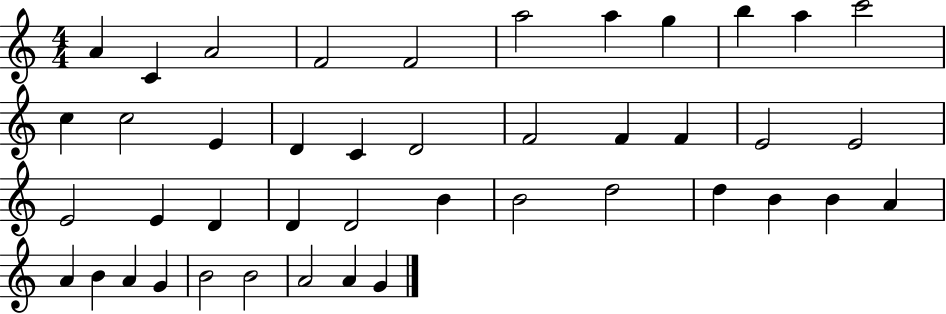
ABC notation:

X:1
T:
M:4/4
L:1/8
K:C
A2 C2 A4 | F4 F4 | a4 a2 g2 | b2 a2 c'4 |
c2 c4 E2 | D2 C2 D4 | F4 F2 F2 | E4 E4 |
E4 E2 D2 | D2 D4 B2 | B4 d4 | d2 B2 B2 A2 |
A2 B2 A2 G2 | B4 B4 | A4 A2 G2 |]